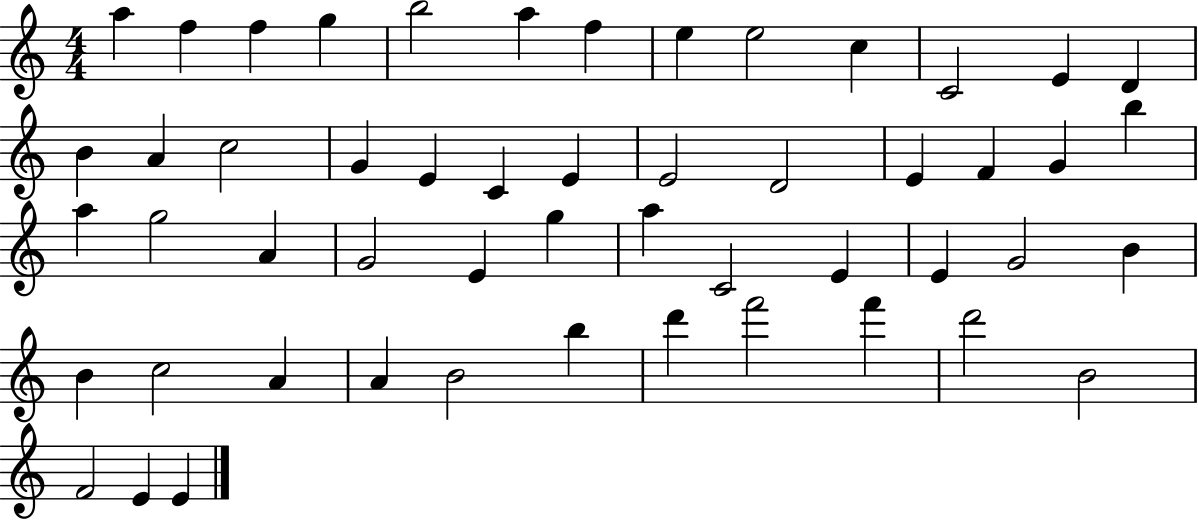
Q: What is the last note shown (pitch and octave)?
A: E4